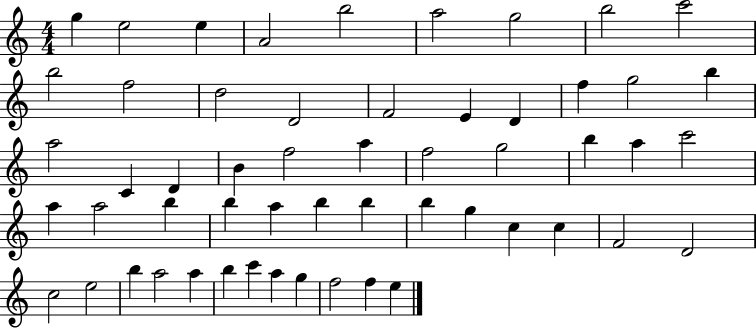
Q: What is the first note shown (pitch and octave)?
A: G5